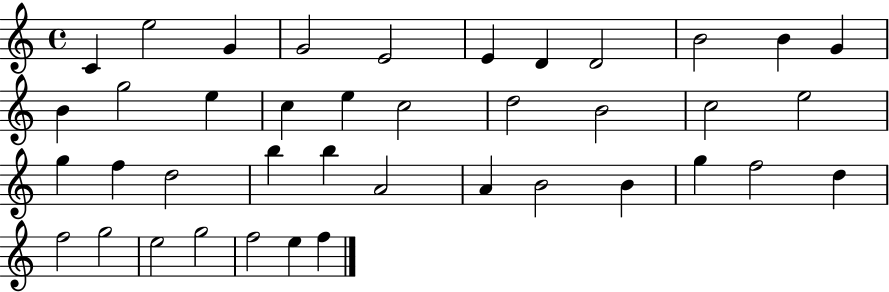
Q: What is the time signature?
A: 4/4